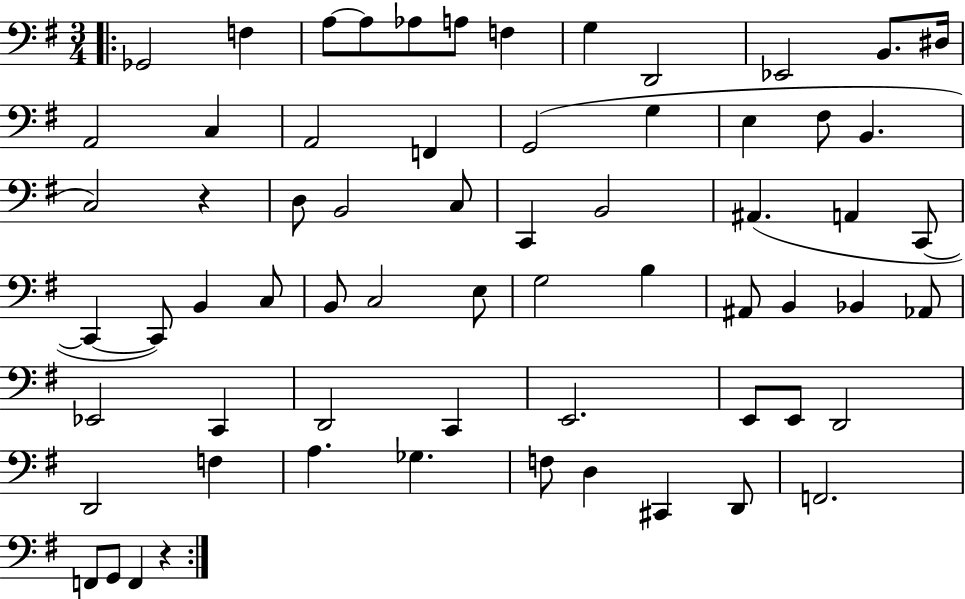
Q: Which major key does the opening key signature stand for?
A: G major